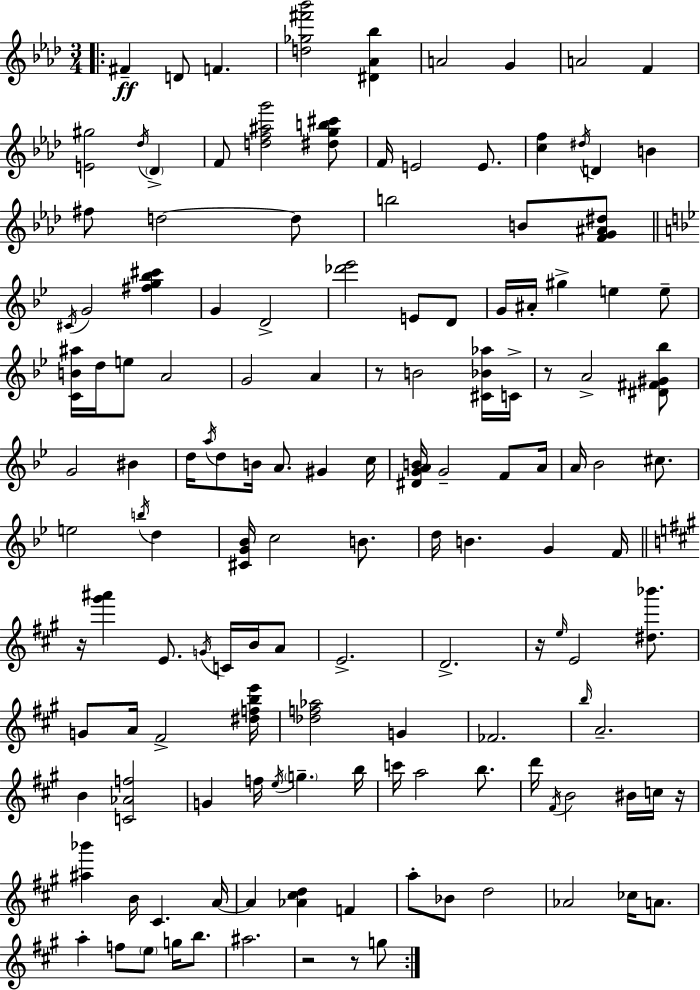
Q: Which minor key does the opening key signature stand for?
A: F minor